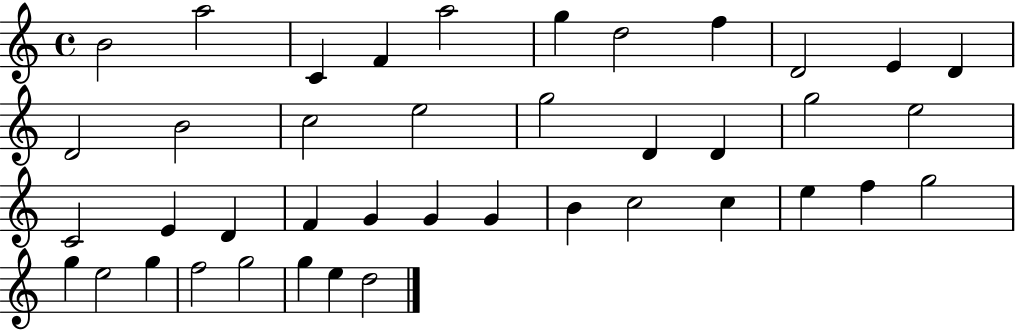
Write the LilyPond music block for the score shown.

{
  \clef treble
  \time 4/4
  \defaultTimeSignature
  \key c \major
  b'2 a''2 | c'4 f'4 a''2 | g''4 d''2 f''4 | d'2 e'4 d'4 | \break d'2 b'2 | c''2 e''2 | g''2 d'4 d'4 | g''2 e''2 | \break c'2 e'4 d'4 | f'4 g'4 g'4 g'4 | b'4 c''2 c''4 | e''4 f''4 g''2 | \break g''4 e''2 g''4 | f''2 g''2 | g''4 e''4 d''2 | \bar "|."
}